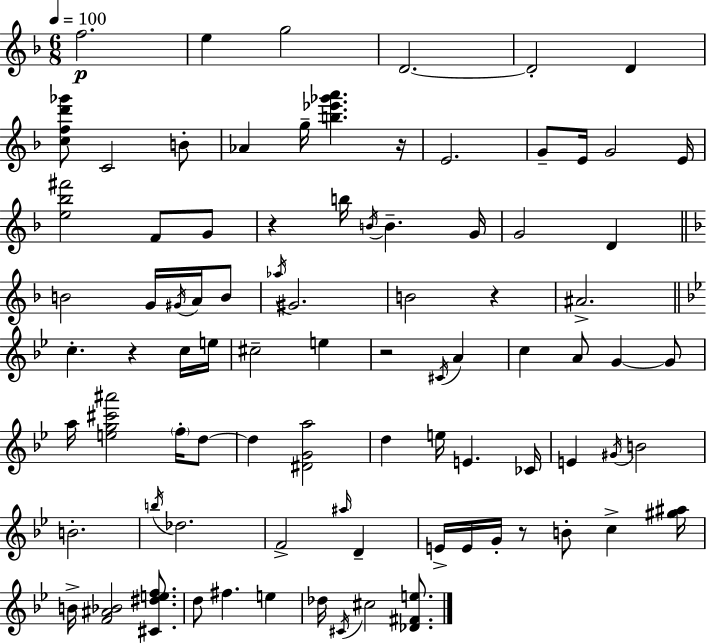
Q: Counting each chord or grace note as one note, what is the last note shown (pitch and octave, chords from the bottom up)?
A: [Db4,F#4,E5]